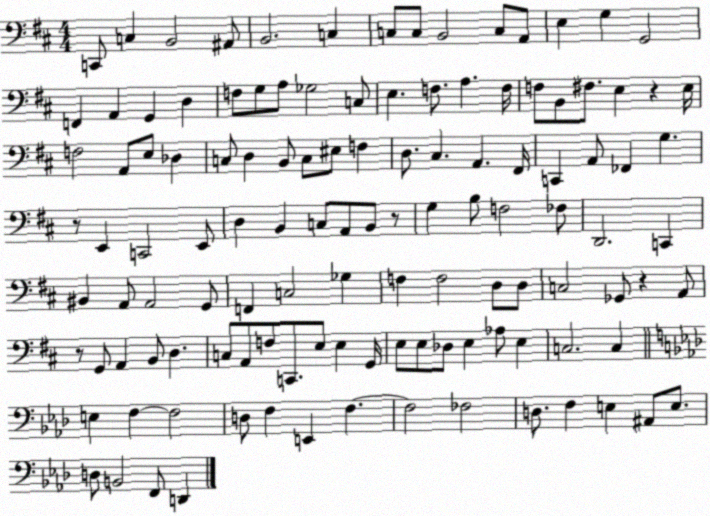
X:1
T:
M:4/4
L:1/8
K:D clef=bass
=C,, =C,2 B,,4 ^A,, | B,,6 =C,2 | =C, =C, B,,4 =C, A,, | E,2 G,2 G,,4 |
=F,,2 A,,2 G,,2 D,2 | =F, G, A, _G,4 =C, | E,3 =F,3/2 A,3 =F,/2 | =F, B,, ^F,3/2 E,2 z2 E,/2 |
=F,4 A,, E, _D,2 | =C, D,2 B,, =C, ^E, =F,2 | D,3/2 C,3 A,,3 F,,/2 | =C,,2 A,, _F,,2 G,3 |
z E,,2 =C,,4 E,, | D,2 B,,2 =C, A,, B,, z | G,2 B, =F,4 _F, | D,,6 =C,,2 |
^B,,2 A,, A,,4 G,, | =F,,2 =C,4 _G,2 | =F,2 =F,4 D, D, | =C,4 _G,, z2 A,, |
z G,, A,,2 B,, D,3 | =C, A,, =F, =C,,3/2 E, E,2 G,,/2 | E, E, _D, E,2 _A, E,2 | =C,6 =C,2 ||
K:Ab clef=bass
=E,2 F,2- F,4 | =D, F,2 =E,,2 F,3- | F,4 _F,4 | =D,3/2 F,2 =E,2 ^A,, =E,3/2 |
=D, =B,,4 F,, =D,,2 |]